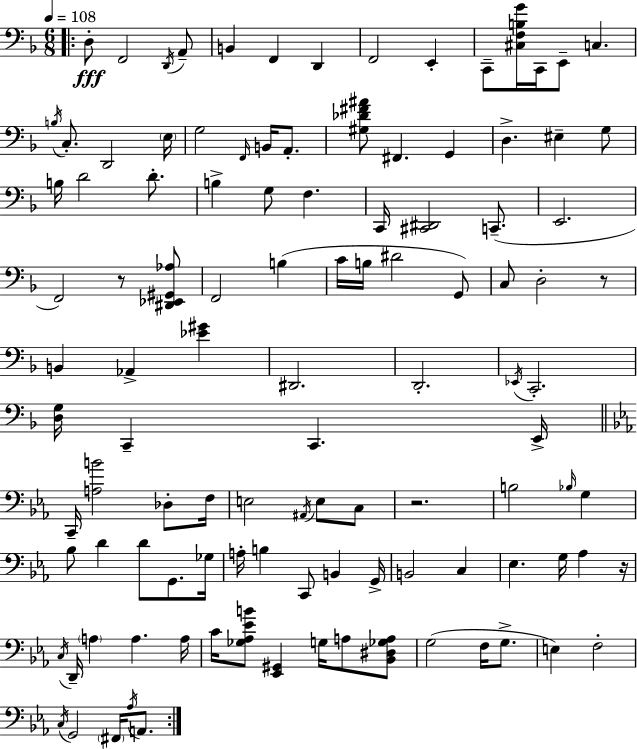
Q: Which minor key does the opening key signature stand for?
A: D minor